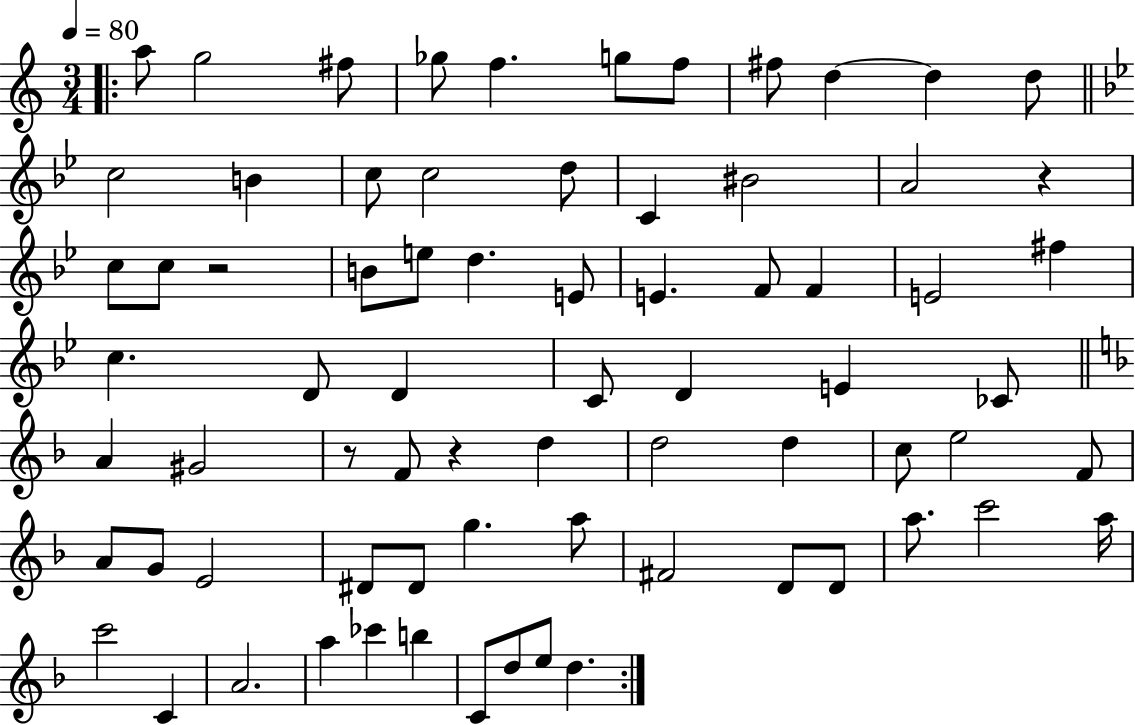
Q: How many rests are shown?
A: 4